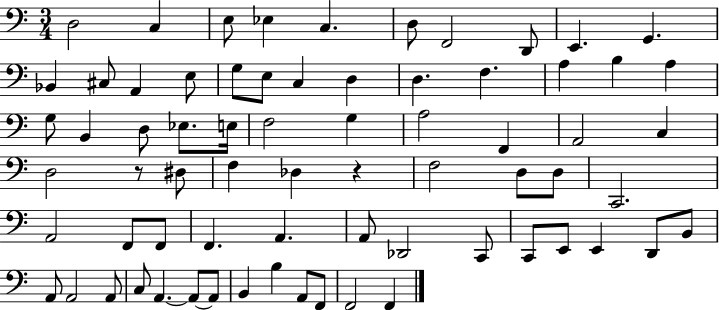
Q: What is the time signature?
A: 3/4